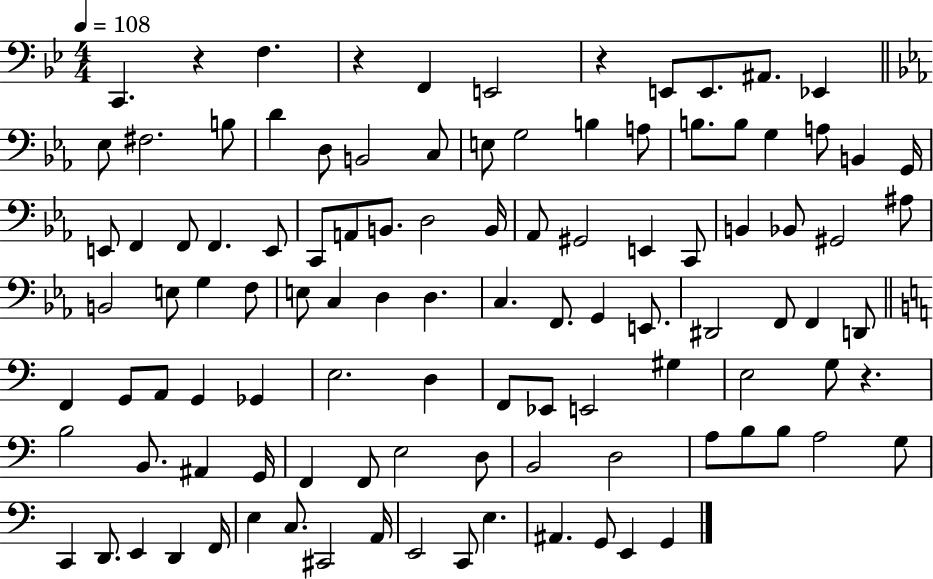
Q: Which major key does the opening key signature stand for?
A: Bb major